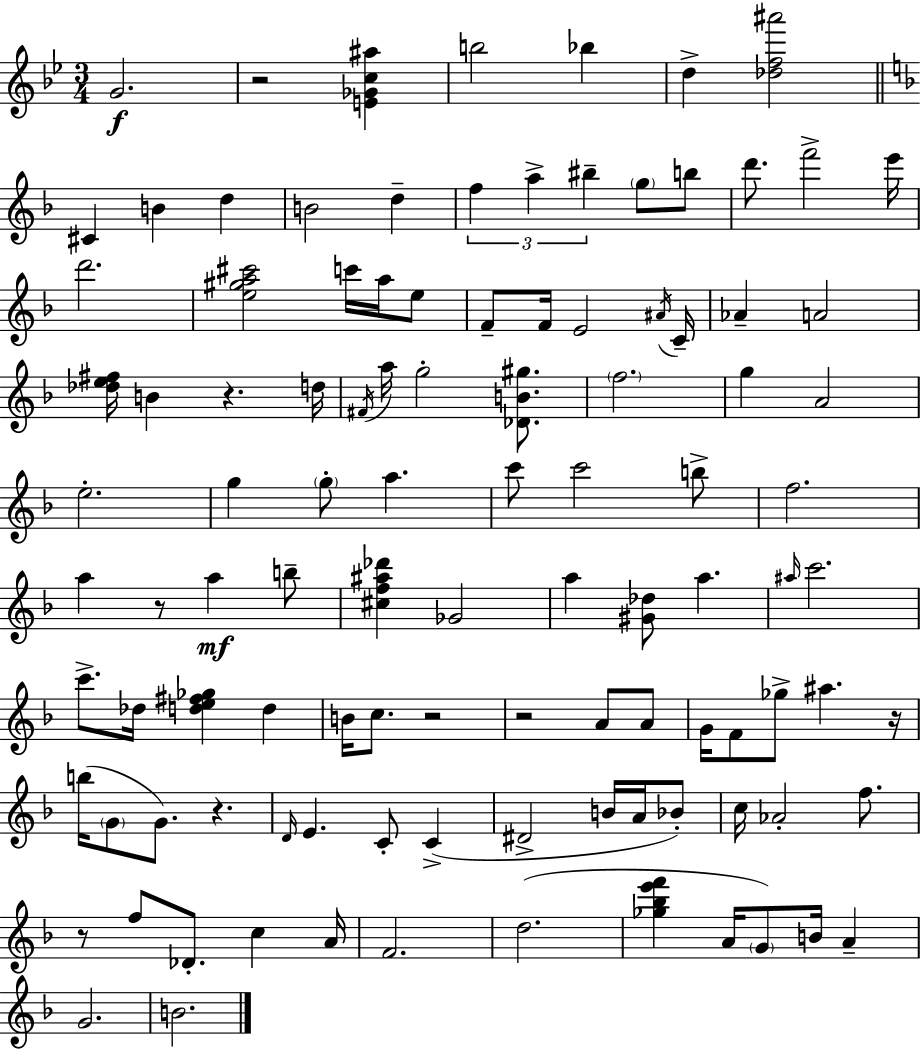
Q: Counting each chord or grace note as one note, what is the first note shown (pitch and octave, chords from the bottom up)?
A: G4